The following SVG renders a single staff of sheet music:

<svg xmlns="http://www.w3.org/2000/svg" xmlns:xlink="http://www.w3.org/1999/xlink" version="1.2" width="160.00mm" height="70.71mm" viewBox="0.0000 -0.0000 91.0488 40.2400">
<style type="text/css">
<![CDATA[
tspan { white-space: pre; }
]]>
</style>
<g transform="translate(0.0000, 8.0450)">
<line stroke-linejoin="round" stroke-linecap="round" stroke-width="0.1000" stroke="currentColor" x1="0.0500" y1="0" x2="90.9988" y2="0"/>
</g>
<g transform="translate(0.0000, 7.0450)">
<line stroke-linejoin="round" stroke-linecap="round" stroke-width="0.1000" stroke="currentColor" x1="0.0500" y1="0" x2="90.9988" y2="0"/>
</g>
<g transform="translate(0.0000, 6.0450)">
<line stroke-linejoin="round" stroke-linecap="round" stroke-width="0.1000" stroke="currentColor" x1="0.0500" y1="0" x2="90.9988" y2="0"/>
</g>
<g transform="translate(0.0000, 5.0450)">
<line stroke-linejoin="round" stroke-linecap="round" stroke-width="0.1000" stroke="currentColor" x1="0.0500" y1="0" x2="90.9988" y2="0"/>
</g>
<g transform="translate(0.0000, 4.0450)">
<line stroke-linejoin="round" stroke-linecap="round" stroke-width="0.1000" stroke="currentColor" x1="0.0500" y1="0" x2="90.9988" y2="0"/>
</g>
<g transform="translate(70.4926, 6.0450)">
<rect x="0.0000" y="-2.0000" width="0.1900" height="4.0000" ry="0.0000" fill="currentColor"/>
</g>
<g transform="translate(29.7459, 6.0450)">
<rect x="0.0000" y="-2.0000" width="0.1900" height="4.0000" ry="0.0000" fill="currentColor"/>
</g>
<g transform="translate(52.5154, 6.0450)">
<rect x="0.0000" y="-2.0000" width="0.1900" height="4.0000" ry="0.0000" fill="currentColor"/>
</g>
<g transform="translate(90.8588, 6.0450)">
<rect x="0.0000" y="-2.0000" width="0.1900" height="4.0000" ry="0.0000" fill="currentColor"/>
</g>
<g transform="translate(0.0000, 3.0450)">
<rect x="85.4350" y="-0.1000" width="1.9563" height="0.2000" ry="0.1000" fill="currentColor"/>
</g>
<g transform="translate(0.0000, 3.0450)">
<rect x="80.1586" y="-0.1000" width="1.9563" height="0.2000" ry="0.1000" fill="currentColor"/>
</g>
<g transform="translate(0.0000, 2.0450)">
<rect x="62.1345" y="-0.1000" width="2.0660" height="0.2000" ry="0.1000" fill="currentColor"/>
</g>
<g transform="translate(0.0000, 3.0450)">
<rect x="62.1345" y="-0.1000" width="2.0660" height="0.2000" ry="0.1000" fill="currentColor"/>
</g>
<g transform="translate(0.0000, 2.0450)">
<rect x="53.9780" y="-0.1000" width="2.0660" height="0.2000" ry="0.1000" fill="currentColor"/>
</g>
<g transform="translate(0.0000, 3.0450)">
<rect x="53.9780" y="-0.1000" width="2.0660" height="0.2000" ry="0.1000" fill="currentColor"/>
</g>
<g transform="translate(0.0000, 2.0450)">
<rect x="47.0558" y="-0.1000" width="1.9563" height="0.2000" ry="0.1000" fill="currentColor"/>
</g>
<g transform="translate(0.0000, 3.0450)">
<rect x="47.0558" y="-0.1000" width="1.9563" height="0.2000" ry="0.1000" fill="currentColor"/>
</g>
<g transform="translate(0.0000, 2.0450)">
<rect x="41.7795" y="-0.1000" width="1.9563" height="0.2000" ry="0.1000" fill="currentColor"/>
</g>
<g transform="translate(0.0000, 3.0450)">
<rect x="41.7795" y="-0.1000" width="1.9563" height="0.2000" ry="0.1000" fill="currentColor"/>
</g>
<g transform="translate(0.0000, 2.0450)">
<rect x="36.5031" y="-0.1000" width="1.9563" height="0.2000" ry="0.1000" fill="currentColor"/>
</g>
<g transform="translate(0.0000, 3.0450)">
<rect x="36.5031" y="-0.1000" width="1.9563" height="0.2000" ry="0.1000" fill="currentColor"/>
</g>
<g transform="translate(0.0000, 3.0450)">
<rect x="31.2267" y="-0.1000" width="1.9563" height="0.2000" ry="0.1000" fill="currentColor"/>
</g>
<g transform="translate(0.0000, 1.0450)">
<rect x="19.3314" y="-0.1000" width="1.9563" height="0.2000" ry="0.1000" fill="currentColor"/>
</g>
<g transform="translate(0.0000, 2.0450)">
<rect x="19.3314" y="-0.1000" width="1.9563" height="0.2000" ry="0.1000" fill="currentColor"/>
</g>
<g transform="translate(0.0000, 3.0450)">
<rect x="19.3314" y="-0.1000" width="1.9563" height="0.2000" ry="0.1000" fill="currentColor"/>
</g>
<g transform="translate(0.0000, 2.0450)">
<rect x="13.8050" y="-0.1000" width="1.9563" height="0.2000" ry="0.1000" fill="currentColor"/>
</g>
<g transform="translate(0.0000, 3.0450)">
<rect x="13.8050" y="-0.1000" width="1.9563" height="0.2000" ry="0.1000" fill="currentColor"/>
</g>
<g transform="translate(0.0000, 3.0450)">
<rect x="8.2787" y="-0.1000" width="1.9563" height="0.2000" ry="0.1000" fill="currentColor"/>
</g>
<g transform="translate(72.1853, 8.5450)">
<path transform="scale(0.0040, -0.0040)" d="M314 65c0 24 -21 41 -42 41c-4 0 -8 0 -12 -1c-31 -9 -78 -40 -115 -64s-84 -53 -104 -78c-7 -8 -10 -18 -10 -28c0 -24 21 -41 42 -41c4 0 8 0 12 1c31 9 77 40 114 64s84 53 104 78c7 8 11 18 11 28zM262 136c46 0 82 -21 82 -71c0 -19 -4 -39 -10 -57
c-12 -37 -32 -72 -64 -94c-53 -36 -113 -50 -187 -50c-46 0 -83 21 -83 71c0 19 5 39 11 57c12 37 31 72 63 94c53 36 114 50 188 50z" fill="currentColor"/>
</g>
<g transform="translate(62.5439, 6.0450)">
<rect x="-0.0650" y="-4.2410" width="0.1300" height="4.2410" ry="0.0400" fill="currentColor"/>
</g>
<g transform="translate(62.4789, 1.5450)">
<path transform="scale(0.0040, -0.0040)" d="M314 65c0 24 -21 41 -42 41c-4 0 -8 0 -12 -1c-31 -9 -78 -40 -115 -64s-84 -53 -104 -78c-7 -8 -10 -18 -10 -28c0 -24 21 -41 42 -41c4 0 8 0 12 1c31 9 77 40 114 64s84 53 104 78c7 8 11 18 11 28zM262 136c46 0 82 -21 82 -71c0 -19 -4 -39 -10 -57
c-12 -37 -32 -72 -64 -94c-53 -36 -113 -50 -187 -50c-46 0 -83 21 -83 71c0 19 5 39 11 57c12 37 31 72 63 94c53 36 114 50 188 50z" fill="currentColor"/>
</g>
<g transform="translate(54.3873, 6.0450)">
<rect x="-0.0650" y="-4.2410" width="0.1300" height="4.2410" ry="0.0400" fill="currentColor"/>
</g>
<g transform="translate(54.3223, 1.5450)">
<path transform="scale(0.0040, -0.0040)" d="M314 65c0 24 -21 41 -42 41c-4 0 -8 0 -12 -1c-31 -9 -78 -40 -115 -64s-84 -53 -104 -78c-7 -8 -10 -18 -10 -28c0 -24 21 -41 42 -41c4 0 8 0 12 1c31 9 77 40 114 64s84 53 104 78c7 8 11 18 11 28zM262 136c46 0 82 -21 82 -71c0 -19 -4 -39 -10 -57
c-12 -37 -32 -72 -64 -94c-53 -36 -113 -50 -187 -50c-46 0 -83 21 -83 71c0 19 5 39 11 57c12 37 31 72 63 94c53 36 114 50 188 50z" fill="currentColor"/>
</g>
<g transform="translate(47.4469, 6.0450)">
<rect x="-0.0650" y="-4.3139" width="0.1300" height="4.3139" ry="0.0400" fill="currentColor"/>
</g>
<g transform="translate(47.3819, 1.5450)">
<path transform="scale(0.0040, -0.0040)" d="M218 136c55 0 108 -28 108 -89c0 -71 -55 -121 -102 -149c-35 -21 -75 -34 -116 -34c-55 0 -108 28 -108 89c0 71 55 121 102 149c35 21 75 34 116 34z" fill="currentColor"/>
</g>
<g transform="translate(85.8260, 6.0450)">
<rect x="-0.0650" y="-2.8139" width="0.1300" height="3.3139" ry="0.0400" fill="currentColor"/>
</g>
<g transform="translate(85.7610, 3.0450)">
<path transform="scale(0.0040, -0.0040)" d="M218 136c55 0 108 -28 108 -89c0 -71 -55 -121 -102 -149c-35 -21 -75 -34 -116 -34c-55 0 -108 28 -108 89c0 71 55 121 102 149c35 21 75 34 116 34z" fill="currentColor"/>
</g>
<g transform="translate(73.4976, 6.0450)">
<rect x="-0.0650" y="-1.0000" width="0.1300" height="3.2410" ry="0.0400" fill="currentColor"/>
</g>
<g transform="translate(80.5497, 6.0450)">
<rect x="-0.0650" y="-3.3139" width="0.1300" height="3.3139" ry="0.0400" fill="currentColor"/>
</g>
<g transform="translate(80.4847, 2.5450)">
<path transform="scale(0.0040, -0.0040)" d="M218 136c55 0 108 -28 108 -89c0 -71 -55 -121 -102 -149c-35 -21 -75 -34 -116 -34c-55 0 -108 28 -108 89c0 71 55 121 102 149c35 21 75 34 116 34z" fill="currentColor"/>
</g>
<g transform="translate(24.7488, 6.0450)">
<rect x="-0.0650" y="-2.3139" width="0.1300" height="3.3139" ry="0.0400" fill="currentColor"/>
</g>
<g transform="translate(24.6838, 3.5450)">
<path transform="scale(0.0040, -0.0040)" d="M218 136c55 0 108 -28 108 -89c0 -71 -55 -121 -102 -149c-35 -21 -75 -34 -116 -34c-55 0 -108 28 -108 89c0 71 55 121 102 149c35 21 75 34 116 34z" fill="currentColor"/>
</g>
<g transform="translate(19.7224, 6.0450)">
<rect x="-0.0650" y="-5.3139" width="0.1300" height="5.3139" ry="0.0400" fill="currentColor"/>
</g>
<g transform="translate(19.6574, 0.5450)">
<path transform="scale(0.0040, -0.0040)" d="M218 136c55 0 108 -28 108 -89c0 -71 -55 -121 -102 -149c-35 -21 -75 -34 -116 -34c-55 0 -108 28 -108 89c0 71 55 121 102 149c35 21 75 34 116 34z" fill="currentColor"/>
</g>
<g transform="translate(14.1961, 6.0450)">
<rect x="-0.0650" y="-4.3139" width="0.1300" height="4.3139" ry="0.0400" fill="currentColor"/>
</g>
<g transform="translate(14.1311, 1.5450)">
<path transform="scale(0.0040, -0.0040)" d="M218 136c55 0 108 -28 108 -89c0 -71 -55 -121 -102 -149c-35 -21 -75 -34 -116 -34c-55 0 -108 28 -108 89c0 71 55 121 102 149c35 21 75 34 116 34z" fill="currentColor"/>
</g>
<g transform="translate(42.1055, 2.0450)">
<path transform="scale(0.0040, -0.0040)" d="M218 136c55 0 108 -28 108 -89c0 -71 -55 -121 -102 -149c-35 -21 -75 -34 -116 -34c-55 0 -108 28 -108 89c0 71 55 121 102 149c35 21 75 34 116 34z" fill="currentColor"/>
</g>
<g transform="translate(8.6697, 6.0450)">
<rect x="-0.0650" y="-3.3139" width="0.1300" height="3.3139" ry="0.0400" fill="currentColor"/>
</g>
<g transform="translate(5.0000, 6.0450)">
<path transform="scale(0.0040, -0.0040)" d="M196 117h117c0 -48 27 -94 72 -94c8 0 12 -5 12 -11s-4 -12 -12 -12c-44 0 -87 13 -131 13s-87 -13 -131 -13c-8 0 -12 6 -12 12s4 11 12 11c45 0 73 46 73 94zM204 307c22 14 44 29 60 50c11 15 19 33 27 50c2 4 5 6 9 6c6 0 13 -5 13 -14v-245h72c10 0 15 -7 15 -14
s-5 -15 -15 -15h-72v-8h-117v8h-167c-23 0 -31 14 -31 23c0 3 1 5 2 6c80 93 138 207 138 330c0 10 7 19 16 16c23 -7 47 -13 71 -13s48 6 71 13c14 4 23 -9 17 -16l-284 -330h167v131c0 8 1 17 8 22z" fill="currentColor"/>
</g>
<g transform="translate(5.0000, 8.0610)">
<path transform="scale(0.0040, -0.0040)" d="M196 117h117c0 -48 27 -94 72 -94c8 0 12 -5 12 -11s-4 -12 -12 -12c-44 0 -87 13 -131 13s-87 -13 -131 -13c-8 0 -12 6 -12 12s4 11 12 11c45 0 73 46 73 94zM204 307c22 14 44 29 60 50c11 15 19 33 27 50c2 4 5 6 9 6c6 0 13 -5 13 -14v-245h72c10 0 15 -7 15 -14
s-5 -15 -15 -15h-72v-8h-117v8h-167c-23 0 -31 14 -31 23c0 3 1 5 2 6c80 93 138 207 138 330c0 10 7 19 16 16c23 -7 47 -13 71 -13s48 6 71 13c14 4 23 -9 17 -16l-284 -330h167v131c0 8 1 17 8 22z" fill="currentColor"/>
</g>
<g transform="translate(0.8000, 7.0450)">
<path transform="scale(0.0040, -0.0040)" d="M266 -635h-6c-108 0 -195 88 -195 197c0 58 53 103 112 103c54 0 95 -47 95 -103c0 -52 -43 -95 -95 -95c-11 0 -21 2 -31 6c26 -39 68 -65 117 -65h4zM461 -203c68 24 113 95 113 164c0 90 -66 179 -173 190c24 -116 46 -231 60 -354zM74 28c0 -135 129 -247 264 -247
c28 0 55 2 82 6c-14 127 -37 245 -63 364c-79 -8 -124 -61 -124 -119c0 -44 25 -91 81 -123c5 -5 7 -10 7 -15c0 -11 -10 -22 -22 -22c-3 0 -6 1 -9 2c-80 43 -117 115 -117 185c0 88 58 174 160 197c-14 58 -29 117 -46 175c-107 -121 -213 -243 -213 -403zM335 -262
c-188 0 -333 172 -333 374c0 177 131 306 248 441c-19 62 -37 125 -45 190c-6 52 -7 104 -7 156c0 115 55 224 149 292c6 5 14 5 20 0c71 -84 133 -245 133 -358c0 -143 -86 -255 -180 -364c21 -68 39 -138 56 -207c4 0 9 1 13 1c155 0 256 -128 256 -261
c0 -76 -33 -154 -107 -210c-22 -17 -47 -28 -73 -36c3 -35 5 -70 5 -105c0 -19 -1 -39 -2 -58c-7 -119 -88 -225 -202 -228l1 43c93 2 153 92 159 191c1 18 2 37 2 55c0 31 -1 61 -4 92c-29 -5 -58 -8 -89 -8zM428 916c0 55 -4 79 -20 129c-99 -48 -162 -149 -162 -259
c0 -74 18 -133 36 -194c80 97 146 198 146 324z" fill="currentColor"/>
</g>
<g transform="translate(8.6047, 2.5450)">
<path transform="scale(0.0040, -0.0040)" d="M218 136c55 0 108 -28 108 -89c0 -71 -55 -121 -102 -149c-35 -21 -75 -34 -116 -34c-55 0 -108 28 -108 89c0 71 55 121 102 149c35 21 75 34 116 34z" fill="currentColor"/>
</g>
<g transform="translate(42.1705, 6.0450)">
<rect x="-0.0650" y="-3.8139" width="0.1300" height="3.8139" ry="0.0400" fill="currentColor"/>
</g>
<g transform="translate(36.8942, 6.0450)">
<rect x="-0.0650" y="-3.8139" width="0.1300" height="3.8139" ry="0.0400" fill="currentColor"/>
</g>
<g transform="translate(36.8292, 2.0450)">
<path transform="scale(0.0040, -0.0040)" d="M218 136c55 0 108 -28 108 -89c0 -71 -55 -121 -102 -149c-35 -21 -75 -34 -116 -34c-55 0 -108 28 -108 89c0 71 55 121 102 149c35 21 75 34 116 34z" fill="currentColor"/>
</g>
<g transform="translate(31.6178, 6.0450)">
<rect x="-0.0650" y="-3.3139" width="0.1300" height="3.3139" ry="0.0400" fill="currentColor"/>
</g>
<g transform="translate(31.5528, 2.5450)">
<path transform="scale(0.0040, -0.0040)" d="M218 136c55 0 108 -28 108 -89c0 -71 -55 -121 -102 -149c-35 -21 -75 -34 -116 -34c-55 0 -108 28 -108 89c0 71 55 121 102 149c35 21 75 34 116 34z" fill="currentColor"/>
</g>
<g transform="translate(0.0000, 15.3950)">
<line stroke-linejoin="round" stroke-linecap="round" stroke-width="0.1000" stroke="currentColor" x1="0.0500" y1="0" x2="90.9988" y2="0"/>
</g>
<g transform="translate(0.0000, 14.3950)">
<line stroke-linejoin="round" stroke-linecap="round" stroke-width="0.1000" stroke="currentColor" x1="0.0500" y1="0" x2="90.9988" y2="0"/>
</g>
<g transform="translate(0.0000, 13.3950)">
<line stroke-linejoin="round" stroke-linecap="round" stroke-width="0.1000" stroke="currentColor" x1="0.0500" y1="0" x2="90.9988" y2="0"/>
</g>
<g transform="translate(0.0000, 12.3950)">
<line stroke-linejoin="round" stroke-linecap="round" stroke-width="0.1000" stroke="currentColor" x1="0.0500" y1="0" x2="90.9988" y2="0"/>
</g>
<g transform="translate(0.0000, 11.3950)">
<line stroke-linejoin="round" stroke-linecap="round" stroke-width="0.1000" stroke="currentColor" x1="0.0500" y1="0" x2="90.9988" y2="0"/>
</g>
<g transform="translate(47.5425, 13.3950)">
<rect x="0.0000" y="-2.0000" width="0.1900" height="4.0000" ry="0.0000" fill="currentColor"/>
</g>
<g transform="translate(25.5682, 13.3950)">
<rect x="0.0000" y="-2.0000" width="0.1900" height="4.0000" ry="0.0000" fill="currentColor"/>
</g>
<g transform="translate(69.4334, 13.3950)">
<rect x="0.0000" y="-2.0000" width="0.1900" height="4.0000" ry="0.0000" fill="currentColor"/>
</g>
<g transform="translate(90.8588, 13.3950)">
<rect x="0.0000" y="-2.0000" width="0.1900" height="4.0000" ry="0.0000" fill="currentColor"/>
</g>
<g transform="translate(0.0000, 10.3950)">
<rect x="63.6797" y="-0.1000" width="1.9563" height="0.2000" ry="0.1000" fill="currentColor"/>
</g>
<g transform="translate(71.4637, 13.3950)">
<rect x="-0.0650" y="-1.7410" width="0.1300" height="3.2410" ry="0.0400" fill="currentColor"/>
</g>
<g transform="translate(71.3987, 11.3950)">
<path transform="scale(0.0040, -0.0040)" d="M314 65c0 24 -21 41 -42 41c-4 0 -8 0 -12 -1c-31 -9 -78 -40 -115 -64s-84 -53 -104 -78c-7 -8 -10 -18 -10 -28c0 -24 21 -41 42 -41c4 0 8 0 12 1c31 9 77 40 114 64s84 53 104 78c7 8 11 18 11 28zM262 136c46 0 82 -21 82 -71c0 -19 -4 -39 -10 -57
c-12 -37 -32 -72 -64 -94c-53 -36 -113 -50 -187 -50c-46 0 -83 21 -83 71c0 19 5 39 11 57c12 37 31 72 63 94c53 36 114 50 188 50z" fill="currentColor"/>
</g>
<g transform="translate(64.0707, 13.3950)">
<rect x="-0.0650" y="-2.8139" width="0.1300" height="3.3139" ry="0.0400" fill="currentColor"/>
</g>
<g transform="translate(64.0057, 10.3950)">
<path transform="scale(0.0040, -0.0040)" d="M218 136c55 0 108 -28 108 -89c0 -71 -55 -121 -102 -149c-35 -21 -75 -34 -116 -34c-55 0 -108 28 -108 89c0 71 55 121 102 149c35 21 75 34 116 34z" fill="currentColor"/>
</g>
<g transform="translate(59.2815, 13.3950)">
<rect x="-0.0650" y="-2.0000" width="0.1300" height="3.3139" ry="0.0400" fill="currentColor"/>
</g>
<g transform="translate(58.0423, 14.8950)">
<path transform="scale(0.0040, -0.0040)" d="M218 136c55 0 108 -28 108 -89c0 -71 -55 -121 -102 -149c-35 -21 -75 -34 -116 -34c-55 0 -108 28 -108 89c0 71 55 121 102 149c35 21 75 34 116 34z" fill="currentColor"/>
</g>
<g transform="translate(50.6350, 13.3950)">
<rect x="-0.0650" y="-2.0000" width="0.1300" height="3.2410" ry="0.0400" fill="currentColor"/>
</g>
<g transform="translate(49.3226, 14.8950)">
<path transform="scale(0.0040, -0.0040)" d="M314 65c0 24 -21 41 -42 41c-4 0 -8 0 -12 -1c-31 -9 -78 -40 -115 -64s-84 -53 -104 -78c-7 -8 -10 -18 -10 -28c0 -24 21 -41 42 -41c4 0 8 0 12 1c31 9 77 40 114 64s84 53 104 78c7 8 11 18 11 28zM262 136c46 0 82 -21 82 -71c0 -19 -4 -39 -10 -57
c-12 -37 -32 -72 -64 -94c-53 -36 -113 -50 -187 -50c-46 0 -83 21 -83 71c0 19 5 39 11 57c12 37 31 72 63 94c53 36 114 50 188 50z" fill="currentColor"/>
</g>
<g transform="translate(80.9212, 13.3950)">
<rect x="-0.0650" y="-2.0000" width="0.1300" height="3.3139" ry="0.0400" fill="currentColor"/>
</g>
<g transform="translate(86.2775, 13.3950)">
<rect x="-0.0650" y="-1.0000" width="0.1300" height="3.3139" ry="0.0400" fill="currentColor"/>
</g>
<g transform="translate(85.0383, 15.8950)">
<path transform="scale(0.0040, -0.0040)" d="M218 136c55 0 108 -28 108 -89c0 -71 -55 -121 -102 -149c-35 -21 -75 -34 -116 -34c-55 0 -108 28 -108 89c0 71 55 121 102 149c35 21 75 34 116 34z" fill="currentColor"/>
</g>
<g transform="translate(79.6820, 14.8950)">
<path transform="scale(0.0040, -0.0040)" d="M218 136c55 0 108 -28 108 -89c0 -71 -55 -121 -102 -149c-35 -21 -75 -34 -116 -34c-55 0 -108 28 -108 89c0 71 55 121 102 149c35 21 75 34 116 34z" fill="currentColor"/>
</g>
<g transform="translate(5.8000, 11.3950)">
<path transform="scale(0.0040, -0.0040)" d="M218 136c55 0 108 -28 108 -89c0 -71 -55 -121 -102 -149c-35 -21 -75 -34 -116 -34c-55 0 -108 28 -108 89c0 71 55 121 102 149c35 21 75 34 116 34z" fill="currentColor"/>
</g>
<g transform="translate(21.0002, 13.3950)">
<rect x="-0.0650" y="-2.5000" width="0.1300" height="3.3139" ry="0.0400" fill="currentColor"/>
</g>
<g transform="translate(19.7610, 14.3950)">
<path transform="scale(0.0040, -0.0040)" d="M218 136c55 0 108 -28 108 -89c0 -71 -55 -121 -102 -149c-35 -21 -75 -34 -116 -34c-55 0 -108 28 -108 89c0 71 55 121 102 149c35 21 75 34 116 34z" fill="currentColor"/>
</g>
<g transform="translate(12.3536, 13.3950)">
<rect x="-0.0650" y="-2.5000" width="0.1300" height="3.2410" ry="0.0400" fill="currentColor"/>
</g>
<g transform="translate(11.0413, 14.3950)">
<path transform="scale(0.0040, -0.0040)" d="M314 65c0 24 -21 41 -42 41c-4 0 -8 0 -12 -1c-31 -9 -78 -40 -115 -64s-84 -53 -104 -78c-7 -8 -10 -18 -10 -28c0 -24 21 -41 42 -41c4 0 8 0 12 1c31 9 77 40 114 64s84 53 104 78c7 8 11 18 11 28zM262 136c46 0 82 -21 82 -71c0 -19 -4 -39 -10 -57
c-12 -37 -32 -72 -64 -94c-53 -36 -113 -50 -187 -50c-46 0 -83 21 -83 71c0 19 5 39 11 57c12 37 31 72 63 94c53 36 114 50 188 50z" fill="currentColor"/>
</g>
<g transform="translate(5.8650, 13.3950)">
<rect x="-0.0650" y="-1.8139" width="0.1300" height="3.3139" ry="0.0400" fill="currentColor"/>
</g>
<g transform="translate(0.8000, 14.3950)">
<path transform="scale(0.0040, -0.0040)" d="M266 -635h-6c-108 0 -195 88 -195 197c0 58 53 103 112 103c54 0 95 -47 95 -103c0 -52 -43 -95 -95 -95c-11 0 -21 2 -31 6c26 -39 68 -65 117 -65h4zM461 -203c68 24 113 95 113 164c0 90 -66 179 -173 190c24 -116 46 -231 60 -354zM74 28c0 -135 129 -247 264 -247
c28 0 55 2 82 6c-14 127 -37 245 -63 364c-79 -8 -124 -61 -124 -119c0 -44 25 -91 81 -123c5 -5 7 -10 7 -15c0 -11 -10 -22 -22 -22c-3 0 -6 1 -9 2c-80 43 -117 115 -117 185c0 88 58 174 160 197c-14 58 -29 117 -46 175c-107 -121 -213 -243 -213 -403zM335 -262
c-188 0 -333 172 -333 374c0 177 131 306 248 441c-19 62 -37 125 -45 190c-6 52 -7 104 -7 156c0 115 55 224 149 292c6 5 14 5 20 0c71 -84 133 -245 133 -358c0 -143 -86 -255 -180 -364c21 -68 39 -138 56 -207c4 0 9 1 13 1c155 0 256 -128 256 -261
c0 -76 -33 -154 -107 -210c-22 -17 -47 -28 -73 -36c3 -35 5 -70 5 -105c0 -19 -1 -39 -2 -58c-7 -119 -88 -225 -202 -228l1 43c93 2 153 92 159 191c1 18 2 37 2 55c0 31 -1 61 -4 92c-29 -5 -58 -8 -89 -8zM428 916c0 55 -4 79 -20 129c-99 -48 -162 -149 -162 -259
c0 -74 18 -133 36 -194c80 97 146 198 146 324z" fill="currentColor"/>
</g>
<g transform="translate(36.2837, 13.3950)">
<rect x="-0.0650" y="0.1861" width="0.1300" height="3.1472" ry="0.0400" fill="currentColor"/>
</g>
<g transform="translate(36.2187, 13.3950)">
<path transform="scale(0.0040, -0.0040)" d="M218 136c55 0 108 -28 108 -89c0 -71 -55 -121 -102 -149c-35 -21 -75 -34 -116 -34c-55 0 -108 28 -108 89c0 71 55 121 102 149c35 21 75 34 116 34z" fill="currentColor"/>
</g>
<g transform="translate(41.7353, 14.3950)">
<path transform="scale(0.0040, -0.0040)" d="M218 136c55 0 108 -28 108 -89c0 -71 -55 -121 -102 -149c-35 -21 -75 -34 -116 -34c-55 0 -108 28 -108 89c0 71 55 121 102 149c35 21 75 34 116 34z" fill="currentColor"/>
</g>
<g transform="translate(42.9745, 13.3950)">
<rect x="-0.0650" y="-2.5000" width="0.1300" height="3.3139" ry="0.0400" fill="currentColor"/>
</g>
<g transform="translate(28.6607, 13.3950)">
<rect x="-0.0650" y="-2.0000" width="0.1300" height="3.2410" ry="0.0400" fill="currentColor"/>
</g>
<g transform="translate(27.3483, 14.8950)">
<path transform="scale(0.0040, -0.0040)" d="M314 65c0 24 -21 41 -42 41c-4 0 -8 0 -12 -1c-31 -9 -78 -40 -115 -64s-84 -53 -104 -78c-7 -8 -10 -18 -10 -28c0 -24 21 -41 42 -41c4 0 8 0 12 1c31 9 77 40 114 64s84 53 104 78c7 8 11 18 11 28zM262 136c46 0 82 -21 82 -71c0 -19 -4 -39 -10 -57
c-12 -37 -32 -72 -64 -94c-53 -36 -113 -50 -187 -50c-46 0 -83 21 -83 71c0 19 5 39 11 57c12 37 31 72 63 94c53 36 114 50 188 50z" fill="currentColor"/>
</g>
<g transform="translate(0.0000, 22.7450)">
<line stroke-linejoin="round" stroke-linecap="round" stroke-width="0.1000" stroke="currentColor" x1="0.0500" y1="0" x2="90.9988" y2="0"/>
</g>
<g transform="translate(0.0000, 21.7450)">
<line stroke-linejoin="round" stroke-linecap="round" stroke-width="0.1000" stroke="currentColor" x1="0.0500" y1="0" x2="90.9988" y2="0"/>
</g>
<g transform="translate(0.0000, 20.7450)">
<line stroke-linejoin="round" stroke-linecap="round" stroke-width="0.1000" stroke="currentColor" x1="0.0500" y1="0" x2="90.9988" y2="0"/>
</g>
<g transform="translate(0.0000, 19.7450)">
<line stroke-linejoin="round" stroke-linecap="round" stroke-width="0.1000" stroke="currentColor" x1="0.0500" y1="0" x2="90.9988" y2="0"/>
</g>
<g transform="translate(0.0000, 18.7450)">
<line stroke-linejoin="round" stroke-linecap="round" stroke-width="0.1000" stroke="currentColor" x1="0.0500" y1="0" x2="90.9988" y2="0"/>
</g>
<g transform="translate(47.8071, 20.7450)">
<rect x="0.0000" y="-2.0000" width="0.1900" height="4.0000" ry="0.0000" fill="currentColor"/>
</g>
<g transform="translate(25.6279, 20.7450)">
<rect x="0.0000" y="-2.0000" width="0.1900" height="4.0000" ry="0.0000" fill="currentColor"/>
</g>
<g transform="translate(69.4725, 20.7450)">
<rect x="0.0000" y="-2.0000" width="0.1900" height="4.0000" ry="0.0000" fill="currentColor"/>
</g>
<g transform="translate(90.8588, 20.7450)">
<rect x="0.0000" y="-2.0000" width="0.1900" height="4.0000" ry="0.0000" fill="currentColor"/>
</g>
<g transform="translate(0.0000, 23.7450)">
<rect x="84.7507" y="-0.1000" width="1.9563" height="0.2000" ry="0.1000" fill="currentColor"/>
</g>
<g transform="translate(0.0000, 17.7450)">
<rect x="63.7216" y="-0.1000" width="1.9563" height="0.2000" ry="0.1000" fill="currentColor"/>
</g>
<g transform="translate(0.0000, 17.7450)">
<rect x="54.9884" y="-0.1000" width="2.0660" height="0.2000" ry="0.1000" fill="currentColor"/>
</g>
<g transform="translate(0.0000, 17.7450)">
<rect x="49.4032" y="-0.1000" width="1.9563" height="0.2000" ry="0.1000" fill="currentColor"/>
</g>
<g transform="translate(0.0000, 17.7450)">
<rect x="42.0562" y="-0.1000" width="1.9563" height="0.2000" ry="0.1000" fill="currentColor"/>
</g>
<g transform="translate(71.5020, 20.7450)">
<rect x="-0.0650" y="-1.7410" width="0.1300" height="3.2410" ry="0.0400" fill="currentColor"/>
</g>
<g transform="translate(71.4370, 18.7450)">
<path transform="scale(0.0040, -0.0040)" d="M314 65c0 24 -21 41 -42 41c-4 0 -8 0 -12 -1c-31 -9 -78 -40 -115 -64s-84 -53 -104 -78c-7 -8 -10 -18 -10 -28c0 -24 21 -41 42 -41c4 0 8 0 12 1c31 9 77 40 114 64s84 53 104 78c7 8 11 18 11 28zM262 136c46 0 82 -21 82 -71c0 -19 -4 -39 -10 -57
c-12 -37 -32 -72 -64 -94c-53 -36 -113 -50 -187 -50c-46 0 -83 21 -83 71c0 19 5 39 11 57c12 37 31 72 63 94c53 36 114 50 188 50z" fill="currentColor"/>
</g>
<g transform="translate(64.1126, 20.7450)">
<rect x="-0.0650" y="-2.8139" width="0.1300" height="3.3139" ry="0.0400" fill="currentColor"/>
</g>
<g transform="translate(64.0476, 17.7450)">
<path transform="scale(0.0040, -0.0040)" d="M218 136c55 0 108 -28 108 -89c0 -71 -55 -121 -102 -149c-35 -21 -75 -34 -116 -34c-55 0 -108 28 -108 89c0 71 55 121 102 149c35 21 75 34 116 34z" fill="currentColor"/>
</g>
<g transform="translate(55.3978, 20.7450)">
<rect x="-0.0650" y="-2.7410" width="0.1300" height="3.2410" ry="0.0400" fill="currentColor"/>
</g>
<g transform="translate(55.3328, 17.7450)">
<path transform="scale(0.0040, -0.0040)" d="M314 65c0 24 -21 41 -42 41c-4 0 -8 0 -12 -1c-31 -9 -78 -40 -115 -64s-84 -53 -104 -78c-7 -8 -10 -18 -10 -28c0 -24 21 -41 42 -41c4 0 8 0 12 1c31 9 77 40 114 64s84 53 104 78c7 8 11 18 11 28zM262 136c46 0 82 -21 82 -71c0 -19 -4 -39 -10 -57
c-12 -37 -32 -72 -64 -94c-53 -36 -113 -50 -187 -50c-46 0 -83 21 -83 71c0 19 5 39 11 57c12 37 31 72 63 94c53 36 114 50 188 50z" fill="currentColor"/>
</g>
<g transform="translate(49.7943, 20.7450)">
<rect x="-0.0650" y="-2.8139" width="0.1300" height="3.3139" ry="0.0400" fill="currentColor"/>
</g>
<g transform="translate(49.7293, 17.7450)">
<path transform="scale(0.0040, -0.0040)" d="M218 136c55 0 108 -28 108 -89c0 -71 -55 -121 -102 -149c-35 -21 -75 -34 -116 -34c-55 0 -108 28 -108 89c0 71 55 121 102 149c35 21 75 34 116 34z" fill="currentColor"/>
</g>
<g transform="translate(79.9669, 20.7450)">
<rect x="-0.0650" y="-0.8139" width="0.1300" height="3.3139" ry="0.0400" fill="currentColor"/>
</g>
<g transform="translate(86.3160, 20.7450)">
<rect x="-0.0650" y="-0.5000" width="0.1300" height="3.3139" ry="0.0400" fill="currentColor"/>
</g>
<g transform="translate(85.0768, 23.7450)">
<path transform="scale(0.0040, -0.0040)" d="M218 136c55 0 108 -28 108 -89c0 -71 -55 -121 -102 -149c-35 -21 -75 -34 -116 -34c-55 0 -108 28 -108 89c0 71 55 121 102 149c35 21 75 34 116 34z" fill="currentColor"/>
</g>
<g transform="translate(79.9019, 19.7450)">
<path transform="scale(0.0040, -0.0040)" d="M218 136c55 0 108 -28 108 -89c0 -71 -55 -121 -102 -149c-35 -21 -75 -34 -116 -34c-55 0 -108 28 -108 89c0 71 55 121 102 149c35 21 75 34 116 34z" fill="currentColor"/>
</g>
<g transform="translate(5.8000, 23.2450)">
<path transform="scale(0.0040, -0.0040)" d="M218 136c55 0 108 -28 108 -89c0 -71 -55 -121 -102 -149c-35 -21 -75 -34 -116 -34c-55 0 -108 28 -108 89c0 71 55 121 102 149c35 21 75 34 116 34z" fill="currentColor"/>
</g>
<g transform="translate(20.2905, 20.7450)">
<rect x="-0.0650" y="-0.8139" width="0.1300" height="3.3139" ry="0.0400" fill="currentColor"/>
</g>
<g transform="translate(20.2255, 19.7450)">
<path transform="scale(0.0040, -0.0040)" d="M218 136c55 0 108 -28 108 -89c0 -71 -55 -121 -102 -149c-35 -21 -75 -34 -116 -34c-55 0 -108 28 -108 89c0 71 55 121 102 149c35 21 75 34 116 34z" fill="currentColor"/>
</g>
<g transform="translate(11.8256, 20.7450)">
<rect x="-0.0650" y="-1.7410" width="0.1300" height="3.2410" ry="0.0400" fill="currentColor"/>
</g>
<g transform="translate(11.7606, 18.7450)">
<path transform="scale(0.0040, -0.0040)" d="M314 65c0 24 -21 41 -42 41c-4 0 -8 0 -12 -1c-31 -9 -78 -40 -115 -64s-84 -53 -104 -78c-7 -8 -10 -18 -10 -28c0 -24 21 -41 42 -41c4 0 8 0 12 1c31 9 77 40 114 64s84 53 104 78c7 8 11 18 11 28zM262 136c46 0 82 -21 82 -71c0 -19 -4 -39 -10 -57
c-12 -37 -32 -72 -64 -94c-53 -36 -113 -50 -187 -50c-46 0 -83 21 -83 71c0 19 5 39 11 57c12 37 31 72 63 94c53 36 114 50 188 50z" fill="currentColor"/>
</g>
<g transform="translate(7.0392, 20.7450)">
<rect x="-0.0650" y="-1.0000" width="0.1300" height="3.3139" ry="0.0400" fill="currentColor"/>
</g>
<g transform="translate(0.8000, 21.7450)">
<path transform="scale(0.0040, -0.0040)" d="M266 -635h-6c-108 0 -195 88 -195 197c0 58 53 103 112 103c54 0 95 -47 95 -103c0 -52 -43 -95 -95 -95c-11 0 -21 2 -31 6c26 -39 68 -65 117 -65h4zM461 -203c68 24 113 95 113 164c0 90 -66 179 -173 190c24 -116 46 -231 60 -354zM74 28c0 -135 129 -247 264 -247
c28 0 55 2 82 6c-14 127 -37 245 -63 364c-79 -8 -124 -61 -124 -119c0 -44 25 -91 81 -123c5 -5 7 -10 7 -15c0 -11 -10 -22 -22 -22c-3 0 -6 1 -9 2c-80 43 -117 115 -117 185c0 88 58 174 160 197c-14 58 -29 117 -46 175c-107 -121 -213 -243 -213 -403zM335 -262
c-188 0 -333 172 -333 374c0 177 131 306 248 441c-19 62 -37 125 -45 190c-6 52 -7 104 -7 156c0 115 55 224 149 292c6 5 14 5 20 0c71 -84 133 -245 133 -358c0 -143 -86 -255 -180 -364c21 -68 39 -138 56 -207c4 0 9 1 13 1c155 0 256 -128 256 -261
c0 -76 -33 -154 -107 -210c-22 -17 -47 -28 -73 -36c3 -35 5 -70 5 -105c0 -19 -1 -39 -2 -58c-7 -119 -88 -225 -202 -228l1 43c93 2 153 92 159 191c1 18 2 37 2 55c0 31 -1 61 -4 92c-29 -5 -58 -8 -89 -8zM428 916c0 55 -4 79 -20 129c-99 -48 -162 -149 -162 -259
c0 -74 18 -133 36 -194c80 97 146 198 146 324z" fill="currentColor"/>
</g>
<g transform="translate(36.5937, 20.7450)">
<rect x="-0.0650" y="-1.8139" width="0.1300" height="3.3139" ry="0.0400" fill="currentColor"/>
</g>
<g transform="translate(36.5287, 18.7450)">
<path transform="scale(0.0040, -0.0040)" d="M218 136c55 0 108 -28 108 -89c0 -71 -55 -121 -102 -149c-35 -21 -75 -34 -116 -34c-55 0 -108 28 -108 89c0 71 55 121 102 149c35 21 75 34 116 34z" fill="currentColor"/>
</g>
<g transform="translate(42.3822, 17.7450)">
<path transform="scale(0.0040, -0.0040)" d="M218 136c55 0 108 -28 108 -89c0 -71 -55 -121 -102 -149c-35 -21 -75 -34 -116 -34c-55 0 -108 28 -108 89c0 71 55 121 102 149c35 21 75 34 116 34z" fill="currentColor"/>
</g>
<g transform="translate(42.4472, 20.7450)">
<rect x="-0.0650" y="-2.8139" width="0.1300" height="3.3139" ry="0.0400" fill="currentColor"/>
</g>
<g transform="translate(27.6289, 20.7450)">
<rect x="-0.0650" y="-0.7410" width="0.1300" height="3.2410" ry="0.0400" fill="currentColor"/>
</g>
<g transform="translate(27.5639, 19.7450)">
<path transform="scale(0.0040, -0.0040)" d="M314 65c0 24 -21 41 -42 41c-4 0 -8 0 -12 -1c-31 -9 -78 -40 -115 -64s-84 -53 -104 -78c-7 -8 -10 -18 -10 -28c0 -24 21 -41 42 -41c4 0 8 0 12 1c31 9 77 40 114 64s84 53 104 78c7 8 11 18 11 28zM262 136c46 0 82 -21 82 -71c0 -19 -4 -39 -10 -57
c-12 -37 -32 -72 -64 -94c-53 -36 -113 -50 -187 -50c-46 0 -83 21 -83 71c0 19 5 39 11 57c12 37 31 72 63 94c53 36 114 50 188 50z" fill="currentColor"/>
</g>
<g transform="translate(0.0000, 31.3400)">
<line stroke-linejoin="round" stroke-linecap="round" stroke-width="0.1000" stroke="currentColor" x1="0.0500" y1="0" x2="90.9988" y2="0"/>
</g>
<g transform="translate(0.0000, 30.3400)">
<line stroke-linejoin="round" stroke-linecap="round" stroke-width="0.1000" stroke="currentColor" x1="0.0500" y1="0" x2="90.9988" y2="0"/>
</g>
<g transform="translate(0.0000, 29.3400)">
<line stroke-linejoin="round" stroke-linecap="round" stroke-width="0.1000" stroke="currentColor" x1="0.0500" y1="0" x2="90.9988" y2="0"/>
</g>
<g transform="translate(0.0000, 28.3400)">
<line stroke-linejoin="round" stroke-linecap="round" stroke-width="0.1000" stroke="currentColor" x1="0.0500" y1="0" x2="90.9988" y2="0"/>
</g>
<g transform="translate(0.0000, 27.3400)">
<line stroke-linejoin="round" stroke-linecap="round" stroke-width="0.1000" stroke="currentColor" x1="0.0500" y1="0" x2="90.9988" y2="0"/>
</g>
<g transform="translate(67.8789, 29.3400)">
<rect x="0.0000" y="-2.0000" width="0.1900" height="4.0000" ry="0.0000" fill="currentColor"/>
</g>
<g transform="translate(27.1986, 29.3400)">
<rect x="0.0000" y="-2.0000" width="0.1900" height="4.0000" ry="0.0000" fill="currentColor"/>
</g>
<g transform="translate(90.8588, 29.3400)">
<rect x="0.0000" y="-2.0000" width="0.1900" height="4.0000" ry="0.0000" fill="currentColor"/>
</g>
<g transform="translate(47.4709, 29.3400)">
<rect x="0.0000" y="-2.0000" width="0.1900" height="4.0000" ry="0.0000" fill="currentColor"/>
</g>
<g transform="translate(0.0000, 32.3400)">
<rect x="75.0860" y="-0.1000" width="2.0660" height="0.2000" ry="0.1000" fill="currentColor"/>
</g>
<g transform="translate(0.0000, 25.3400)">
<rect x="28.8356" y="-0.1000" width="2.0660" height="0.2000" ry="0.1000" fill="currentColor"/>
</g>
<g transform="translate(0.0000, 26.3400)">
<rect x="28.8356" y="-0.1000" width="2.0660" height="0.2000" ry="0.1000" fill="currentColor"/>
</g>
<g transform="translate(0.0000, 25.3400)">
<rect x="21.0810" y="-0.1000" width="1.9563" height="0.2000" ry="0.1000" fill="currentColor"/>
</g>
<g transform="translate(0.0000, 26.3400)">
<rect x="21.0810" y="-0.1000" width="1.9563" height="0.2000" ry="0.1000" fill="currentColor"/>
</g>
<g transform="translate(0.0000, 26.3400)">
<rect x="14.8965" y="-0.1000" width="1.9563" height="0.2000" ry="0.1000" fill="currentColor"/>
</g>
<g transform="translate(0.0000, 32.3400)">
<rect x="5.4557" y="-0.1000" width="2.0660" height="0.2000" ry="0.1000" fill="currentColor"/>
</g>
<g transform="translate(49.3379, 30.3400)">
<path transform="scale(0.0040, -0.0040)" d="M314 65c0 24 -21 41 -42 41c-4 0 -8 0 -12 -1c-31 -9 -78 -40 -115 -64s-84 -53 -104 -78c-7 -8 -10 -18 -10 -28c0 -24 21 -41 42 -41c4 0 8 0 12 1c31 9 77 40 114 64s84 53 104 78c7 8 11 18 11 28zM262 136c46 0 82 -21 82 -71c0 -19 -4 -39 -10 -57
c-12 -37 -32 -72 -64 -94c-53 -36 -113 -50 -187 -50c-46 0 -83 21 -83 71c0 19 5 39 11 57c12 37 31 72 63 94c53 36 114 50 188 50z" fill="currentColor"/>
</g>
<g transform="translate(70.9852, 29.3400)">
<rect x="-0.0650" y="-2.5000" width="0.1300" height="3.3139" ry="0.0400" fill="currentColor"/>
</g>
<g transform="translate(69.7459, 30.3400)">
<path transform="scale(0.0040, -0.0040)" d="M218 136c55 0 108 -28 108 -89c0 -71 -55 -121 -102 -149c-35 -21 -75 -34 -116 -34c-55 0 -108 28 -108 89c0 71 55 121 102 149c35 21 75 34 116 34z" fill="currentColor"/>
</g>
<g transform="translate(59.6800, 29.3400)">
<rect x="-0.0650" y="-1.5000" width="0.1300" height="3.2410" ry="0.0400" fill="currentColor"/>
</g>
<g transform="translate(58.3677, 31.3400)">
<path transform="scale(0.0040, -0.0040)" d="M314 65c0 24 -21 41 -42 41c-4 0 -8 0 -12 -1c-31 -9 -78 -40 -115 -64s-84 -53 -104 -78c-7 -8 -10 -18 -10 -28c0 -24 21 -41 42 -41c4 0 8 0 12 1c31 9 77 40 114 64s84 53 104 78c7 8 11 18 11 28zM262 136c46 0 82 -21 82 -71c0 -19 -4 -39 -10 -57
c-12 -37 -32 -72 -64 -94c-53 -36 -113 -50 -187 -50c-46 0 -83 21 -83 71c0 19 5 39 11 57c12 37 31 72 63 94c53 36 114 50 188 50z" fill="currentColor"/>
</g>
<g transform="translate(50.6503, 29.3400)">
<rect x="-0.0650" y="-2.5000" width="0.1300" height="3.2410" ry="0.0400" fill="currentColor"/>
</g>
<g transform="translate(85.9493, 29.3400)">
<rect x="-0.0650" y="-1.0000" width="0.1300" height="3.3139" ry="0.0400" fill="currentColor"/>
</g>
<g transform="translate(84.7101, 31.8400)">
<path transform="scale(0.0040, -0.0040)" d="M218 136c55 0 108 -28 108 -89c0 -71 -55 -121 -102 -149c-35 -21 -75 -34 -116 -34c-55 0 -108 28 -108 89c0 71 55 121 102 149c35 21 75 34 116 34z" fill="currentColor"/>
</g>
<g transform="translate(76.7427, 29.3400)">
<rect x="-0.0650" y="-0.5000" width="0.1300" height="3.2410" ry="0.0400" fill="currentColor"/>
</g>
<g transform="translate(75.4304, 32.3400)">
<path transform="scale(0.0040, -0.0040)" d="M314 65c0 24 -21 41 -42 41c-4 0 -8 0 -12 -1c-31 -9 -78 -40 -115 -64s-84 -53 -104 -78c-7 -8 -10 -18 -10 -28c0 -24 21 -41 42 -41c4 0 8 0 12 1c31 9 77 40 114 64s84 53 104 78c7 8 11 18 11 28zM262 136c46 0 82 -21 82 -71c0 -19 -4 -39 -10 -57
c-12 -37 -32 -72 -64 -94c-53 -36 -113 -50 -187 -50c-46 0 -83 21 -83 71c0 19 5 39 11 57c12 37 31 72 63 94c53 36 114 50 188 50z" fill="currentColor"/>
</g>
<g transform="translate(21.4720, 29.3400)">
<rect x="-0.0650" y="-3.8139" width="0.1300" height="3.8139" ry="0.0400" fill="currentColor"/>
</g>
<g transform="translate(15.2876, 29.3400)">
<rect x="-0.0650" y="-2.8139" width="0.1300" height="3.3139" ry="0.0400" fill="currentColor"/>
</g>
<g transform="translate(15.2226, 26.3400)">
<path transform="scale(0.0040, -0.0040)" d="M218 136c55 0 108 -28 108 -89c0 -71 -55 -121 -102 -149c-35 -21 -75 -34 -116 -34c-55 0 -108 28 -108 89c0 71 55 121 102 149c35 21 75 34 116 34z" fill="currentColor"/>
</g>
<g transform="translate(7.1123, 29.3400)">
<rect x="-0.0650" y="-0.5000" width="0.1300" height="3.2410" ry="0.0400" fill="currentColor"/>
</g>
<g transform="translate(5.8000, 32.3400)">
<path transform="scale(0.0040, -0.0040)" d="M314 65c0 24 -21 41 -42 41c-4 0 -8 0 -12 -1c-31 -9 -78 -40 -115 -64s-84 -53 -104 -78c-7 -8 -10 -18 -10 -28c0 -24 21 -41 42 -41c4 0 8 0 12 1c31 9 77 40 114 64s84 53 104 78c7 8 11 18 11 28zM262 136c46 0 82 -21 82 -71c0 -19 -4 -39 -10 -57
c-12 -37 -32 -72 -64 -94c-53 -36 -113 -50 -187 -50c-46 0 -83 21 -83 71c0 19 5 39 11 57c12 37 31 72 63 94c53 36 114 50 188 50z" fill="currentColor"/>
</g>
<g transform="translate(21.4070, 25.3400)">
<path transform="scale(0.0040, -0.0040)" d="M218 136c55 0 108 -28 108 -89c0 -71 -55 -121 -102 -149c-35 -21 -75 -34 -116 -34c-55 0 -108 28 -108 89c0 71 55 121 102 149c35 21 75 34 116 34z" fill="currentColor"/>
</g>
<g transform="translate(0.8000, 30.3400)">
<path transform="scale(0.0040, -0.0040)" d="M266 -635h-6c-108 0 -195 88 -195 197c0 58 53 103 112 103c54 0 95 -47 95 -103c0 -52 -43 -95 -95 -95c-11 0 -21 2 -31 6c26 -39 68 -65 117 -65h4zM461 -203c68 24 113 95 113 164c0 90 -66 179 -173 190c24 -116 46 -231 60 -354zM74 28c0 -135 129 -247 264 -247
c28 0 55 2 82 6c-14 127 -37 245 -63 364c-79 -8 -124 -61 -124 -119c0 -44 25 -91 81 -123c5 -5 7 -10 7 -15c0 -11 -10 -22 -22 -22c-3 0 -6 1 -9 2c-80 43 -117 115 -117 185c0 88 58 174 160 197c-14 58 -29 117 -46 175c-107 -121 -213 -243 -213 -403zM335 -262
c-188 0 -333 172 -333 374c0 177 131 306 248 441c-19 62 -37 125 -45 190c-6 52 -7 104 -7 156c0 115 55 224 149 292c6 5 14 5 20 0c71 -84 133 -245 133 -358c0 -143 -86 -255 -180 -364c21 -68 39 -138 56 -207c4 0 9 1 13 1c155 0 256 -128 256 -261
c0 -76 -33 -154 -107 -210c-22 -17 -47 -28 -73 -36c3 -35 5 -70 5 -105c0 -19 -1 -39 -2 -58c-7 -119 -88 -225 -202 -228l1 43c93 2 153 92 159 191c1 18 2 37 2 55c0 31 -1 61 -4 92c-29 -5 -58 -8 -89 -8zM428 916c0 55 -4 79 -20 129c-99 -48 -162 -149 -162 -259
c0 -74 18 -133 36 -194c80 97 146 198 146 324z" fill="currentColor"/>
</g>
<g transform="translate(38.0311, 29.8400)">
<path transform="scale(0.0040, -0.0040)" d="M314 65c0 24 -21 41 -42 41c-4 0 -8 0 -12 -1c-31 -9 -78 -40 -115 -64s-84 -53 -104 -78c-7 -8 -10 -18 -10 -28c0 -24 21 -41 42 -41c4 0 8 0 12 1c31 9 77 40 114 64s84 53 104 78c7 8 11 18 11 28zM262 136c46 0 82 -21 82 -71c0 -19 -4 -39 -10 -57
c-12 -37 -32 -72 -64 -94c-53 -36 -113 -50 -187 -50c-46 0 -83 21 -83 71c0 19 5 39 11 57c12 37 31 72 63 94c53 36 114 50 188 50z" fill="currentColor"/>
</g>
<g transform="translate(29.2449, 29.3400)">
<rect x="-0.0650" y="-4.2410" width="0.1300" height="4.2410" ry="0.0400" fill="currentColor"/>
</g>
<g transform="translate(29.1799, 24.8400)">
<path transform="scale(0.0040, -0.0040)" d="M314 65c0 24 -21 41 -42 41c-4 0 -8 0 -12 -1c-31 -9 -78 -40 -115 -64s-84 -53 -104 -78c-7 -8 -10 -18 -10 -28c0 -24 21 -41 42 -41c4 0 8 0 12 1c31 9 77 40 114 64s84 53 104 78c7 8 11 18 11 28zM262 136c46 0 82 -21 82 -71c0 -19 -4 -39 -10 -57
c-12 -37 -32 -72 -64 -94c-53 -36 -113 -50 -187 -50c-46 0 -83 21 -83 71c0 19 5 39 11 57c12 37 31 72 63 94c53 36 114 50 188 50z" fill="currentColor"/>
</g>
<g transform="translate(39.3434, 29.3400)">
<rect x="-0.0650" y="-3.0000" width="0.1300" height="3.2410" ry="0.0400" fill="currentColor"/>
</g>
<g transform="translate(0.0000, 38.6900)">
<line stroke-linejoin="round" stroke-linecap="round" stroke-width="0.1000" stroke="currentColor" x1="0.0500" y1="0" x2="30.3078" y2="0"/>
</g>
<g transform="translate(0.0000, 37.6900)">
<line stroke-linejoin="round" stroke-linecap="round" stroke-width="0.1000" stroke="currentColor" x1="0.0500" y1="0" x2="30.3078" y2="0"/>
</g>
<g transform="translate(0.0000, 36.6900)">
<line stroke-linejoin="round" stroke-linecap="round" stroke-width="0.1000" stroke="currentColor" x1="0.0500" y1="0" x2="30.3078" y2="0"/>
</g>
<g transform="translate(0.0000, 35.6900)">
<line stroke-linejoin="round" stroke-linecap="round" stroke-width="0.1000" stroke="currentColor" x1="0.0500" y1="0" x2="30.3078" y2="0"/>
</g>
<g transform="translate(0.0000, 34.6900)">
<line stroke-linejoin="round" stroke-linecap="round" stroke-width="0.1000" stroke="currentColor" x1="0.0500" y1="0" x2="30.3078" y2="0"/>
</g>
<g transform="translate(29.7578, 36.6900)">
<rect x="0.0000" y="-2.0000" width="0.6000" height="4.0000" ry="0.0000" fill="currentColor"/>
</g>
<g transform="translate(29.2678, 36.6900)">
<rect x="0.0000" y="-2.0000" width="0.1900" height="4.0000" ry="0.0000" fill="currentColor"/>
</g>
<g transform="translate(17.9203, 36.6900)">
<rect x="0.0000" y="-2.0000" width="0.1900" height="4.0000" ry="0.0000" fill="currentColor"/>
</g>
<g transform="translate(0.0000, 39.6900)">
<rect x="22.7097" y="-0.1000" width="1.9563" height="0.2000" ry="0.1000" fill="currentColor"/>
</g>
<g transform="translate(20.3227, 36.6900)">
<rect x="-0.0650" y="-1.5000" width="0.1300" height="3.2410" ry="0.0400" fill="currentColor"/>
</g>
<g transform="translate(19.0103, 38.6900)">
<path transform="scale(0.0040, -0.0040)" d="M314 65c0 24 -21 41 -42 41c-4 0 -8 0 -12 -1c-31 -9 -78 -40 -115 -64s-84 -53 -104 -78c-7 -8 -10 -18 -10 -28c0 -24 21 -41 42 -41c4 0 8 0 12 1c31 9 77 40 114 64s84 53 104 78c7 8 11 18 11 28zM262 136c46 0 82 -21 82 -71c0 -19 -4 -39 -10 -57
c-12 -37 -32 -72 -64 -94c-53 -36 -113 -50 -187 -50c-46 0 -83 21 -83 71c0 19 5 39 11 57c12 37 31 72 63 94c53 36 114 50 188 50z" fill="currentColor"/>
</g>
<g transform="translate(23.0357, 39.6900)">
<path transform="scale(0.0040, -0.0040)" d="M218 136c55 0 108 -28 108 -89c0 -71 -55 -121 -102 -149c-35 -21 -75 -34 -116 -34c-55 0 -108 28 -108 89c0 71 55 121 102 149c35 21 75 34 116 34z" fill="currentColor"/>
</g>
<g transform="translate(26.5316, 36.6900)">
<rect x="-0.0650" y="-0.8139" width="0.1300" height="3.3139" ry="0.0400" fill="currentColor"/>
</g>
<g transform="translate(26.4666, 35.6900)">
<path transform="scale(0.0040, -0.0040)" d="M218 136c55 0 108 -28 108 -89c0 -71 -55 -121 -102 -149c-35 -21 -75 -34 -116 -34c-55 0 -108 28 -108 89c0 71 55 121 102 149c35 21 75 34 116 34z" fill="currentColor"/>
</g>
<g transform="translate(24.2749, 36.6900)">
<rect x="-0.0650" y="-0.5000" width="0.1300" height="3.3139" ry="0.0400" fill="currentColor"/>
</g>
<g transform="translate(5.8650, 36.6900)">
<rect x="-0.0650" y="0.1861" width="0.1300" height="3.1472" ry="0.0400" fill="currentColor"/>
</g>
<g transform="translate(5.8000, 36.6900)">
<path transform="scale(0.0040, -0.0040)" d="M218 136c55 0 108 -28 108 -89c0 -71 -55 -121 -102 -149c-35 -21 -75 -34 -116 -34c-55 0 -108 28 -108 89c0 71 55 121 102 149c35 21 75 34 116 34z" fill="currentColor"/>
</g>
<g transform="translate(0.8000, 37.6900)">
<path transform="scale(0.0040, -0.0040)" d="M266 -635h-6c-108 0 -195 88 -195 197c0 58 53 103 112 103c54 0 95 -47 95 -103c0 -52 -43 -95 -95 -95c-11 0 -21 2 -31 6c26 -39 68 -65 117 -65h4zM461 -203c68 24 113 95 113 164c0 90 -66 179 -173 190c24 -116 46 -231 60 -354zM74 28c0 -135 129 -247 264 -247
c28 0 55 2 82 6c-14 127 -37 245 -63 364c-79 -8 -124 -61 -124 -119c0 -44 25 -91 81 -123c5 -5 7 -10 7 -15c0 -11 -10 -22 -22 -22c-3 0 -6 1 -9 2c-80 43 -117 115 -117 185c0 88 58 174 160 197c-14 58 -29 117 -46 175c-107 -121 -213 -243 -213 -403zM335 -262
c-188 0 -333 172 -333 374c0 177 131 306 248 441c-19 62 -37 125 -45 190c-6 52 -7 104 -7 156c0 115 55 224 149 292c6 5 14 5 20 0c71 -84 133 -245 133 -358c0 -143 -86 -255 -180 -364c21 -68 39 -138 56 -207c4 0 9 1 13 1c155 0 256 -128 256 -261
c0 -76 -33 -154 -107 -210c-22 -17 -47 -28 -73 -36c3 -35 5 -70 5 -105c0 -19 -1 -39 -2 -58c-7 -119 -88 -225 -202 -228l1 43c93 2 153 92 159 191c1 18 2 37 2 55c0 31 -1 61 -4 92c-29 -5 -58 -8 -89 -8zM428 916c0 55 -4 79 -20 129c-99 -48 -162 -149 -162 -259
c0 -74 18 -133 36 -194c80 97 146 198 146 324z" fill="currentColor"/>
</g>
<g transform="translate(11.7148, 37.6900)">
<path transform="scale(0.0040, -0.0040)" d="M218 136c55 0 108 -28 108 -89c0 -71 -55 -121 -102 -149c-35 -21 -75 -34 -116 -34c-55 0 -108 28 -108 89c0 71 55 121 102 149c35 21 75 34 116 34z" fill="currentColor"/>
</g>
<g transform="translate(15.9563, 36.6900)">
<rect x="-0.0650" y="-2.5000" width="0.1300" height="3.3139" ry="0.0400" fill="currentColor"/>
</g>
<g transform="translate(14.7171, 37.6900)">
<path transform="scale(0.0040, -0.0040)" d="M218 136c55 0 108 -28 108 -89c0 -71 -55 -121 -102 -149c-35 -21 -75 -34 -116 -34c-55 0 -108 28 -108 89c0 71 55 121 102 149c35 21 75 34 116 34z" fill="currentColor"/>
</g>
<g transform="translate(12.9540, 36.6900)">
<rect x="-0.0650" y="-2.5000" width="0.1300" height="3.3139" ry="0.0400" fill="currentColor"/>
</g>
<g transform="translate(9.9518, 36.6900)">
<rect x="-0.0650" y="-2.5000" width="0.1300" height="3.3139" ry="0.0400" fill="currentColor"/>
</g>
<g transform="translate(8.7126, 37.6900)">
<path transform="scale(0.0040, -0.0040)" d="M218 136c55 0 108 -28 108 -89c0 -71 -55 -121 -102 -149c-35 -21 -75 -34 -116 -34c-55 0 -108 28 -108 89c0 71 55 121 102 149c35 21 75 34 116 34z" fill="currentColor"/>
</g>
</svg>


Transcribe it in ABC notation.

X:1
T:
M:4/4
L:1/8
K:C
b2 d'2 f'2 g2 | b2 c'2 c'2 d'2 | d'4 d'4 | D4 b2 a2 |
f2 G4 G2 | F4 B2 G2 | F4 F2 a2 | f4 F2 D2 |
D2 f4 d2 | d4 f2 a2 | a2 a4 a2 | f4 d2 C2 |
C4 a2 c'2 | d'4 A4 | G4 E4 | G2 C4 D2 |
B2 G2 G2 G2 | E4 C2 d2 |]